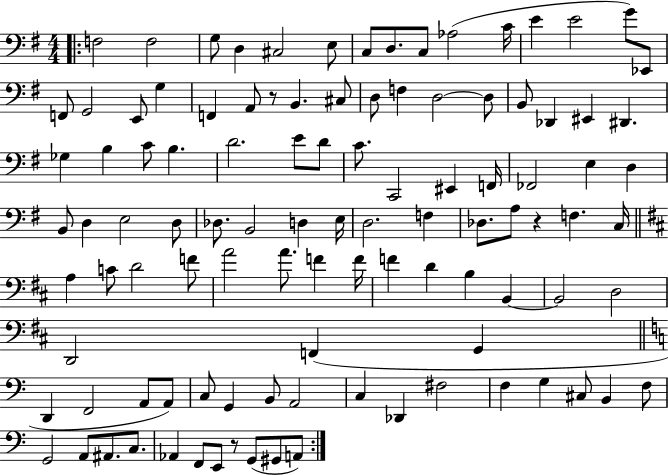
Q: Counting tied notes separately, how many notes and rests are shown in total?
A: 105